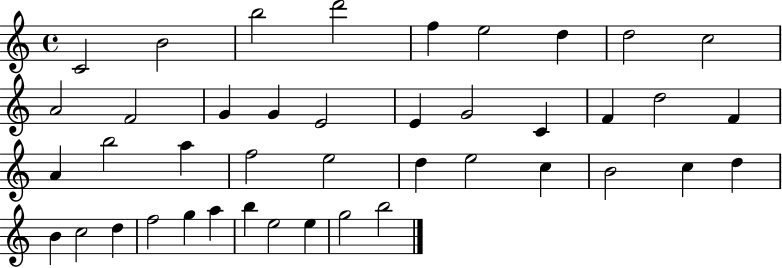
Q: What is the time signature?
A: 4/4